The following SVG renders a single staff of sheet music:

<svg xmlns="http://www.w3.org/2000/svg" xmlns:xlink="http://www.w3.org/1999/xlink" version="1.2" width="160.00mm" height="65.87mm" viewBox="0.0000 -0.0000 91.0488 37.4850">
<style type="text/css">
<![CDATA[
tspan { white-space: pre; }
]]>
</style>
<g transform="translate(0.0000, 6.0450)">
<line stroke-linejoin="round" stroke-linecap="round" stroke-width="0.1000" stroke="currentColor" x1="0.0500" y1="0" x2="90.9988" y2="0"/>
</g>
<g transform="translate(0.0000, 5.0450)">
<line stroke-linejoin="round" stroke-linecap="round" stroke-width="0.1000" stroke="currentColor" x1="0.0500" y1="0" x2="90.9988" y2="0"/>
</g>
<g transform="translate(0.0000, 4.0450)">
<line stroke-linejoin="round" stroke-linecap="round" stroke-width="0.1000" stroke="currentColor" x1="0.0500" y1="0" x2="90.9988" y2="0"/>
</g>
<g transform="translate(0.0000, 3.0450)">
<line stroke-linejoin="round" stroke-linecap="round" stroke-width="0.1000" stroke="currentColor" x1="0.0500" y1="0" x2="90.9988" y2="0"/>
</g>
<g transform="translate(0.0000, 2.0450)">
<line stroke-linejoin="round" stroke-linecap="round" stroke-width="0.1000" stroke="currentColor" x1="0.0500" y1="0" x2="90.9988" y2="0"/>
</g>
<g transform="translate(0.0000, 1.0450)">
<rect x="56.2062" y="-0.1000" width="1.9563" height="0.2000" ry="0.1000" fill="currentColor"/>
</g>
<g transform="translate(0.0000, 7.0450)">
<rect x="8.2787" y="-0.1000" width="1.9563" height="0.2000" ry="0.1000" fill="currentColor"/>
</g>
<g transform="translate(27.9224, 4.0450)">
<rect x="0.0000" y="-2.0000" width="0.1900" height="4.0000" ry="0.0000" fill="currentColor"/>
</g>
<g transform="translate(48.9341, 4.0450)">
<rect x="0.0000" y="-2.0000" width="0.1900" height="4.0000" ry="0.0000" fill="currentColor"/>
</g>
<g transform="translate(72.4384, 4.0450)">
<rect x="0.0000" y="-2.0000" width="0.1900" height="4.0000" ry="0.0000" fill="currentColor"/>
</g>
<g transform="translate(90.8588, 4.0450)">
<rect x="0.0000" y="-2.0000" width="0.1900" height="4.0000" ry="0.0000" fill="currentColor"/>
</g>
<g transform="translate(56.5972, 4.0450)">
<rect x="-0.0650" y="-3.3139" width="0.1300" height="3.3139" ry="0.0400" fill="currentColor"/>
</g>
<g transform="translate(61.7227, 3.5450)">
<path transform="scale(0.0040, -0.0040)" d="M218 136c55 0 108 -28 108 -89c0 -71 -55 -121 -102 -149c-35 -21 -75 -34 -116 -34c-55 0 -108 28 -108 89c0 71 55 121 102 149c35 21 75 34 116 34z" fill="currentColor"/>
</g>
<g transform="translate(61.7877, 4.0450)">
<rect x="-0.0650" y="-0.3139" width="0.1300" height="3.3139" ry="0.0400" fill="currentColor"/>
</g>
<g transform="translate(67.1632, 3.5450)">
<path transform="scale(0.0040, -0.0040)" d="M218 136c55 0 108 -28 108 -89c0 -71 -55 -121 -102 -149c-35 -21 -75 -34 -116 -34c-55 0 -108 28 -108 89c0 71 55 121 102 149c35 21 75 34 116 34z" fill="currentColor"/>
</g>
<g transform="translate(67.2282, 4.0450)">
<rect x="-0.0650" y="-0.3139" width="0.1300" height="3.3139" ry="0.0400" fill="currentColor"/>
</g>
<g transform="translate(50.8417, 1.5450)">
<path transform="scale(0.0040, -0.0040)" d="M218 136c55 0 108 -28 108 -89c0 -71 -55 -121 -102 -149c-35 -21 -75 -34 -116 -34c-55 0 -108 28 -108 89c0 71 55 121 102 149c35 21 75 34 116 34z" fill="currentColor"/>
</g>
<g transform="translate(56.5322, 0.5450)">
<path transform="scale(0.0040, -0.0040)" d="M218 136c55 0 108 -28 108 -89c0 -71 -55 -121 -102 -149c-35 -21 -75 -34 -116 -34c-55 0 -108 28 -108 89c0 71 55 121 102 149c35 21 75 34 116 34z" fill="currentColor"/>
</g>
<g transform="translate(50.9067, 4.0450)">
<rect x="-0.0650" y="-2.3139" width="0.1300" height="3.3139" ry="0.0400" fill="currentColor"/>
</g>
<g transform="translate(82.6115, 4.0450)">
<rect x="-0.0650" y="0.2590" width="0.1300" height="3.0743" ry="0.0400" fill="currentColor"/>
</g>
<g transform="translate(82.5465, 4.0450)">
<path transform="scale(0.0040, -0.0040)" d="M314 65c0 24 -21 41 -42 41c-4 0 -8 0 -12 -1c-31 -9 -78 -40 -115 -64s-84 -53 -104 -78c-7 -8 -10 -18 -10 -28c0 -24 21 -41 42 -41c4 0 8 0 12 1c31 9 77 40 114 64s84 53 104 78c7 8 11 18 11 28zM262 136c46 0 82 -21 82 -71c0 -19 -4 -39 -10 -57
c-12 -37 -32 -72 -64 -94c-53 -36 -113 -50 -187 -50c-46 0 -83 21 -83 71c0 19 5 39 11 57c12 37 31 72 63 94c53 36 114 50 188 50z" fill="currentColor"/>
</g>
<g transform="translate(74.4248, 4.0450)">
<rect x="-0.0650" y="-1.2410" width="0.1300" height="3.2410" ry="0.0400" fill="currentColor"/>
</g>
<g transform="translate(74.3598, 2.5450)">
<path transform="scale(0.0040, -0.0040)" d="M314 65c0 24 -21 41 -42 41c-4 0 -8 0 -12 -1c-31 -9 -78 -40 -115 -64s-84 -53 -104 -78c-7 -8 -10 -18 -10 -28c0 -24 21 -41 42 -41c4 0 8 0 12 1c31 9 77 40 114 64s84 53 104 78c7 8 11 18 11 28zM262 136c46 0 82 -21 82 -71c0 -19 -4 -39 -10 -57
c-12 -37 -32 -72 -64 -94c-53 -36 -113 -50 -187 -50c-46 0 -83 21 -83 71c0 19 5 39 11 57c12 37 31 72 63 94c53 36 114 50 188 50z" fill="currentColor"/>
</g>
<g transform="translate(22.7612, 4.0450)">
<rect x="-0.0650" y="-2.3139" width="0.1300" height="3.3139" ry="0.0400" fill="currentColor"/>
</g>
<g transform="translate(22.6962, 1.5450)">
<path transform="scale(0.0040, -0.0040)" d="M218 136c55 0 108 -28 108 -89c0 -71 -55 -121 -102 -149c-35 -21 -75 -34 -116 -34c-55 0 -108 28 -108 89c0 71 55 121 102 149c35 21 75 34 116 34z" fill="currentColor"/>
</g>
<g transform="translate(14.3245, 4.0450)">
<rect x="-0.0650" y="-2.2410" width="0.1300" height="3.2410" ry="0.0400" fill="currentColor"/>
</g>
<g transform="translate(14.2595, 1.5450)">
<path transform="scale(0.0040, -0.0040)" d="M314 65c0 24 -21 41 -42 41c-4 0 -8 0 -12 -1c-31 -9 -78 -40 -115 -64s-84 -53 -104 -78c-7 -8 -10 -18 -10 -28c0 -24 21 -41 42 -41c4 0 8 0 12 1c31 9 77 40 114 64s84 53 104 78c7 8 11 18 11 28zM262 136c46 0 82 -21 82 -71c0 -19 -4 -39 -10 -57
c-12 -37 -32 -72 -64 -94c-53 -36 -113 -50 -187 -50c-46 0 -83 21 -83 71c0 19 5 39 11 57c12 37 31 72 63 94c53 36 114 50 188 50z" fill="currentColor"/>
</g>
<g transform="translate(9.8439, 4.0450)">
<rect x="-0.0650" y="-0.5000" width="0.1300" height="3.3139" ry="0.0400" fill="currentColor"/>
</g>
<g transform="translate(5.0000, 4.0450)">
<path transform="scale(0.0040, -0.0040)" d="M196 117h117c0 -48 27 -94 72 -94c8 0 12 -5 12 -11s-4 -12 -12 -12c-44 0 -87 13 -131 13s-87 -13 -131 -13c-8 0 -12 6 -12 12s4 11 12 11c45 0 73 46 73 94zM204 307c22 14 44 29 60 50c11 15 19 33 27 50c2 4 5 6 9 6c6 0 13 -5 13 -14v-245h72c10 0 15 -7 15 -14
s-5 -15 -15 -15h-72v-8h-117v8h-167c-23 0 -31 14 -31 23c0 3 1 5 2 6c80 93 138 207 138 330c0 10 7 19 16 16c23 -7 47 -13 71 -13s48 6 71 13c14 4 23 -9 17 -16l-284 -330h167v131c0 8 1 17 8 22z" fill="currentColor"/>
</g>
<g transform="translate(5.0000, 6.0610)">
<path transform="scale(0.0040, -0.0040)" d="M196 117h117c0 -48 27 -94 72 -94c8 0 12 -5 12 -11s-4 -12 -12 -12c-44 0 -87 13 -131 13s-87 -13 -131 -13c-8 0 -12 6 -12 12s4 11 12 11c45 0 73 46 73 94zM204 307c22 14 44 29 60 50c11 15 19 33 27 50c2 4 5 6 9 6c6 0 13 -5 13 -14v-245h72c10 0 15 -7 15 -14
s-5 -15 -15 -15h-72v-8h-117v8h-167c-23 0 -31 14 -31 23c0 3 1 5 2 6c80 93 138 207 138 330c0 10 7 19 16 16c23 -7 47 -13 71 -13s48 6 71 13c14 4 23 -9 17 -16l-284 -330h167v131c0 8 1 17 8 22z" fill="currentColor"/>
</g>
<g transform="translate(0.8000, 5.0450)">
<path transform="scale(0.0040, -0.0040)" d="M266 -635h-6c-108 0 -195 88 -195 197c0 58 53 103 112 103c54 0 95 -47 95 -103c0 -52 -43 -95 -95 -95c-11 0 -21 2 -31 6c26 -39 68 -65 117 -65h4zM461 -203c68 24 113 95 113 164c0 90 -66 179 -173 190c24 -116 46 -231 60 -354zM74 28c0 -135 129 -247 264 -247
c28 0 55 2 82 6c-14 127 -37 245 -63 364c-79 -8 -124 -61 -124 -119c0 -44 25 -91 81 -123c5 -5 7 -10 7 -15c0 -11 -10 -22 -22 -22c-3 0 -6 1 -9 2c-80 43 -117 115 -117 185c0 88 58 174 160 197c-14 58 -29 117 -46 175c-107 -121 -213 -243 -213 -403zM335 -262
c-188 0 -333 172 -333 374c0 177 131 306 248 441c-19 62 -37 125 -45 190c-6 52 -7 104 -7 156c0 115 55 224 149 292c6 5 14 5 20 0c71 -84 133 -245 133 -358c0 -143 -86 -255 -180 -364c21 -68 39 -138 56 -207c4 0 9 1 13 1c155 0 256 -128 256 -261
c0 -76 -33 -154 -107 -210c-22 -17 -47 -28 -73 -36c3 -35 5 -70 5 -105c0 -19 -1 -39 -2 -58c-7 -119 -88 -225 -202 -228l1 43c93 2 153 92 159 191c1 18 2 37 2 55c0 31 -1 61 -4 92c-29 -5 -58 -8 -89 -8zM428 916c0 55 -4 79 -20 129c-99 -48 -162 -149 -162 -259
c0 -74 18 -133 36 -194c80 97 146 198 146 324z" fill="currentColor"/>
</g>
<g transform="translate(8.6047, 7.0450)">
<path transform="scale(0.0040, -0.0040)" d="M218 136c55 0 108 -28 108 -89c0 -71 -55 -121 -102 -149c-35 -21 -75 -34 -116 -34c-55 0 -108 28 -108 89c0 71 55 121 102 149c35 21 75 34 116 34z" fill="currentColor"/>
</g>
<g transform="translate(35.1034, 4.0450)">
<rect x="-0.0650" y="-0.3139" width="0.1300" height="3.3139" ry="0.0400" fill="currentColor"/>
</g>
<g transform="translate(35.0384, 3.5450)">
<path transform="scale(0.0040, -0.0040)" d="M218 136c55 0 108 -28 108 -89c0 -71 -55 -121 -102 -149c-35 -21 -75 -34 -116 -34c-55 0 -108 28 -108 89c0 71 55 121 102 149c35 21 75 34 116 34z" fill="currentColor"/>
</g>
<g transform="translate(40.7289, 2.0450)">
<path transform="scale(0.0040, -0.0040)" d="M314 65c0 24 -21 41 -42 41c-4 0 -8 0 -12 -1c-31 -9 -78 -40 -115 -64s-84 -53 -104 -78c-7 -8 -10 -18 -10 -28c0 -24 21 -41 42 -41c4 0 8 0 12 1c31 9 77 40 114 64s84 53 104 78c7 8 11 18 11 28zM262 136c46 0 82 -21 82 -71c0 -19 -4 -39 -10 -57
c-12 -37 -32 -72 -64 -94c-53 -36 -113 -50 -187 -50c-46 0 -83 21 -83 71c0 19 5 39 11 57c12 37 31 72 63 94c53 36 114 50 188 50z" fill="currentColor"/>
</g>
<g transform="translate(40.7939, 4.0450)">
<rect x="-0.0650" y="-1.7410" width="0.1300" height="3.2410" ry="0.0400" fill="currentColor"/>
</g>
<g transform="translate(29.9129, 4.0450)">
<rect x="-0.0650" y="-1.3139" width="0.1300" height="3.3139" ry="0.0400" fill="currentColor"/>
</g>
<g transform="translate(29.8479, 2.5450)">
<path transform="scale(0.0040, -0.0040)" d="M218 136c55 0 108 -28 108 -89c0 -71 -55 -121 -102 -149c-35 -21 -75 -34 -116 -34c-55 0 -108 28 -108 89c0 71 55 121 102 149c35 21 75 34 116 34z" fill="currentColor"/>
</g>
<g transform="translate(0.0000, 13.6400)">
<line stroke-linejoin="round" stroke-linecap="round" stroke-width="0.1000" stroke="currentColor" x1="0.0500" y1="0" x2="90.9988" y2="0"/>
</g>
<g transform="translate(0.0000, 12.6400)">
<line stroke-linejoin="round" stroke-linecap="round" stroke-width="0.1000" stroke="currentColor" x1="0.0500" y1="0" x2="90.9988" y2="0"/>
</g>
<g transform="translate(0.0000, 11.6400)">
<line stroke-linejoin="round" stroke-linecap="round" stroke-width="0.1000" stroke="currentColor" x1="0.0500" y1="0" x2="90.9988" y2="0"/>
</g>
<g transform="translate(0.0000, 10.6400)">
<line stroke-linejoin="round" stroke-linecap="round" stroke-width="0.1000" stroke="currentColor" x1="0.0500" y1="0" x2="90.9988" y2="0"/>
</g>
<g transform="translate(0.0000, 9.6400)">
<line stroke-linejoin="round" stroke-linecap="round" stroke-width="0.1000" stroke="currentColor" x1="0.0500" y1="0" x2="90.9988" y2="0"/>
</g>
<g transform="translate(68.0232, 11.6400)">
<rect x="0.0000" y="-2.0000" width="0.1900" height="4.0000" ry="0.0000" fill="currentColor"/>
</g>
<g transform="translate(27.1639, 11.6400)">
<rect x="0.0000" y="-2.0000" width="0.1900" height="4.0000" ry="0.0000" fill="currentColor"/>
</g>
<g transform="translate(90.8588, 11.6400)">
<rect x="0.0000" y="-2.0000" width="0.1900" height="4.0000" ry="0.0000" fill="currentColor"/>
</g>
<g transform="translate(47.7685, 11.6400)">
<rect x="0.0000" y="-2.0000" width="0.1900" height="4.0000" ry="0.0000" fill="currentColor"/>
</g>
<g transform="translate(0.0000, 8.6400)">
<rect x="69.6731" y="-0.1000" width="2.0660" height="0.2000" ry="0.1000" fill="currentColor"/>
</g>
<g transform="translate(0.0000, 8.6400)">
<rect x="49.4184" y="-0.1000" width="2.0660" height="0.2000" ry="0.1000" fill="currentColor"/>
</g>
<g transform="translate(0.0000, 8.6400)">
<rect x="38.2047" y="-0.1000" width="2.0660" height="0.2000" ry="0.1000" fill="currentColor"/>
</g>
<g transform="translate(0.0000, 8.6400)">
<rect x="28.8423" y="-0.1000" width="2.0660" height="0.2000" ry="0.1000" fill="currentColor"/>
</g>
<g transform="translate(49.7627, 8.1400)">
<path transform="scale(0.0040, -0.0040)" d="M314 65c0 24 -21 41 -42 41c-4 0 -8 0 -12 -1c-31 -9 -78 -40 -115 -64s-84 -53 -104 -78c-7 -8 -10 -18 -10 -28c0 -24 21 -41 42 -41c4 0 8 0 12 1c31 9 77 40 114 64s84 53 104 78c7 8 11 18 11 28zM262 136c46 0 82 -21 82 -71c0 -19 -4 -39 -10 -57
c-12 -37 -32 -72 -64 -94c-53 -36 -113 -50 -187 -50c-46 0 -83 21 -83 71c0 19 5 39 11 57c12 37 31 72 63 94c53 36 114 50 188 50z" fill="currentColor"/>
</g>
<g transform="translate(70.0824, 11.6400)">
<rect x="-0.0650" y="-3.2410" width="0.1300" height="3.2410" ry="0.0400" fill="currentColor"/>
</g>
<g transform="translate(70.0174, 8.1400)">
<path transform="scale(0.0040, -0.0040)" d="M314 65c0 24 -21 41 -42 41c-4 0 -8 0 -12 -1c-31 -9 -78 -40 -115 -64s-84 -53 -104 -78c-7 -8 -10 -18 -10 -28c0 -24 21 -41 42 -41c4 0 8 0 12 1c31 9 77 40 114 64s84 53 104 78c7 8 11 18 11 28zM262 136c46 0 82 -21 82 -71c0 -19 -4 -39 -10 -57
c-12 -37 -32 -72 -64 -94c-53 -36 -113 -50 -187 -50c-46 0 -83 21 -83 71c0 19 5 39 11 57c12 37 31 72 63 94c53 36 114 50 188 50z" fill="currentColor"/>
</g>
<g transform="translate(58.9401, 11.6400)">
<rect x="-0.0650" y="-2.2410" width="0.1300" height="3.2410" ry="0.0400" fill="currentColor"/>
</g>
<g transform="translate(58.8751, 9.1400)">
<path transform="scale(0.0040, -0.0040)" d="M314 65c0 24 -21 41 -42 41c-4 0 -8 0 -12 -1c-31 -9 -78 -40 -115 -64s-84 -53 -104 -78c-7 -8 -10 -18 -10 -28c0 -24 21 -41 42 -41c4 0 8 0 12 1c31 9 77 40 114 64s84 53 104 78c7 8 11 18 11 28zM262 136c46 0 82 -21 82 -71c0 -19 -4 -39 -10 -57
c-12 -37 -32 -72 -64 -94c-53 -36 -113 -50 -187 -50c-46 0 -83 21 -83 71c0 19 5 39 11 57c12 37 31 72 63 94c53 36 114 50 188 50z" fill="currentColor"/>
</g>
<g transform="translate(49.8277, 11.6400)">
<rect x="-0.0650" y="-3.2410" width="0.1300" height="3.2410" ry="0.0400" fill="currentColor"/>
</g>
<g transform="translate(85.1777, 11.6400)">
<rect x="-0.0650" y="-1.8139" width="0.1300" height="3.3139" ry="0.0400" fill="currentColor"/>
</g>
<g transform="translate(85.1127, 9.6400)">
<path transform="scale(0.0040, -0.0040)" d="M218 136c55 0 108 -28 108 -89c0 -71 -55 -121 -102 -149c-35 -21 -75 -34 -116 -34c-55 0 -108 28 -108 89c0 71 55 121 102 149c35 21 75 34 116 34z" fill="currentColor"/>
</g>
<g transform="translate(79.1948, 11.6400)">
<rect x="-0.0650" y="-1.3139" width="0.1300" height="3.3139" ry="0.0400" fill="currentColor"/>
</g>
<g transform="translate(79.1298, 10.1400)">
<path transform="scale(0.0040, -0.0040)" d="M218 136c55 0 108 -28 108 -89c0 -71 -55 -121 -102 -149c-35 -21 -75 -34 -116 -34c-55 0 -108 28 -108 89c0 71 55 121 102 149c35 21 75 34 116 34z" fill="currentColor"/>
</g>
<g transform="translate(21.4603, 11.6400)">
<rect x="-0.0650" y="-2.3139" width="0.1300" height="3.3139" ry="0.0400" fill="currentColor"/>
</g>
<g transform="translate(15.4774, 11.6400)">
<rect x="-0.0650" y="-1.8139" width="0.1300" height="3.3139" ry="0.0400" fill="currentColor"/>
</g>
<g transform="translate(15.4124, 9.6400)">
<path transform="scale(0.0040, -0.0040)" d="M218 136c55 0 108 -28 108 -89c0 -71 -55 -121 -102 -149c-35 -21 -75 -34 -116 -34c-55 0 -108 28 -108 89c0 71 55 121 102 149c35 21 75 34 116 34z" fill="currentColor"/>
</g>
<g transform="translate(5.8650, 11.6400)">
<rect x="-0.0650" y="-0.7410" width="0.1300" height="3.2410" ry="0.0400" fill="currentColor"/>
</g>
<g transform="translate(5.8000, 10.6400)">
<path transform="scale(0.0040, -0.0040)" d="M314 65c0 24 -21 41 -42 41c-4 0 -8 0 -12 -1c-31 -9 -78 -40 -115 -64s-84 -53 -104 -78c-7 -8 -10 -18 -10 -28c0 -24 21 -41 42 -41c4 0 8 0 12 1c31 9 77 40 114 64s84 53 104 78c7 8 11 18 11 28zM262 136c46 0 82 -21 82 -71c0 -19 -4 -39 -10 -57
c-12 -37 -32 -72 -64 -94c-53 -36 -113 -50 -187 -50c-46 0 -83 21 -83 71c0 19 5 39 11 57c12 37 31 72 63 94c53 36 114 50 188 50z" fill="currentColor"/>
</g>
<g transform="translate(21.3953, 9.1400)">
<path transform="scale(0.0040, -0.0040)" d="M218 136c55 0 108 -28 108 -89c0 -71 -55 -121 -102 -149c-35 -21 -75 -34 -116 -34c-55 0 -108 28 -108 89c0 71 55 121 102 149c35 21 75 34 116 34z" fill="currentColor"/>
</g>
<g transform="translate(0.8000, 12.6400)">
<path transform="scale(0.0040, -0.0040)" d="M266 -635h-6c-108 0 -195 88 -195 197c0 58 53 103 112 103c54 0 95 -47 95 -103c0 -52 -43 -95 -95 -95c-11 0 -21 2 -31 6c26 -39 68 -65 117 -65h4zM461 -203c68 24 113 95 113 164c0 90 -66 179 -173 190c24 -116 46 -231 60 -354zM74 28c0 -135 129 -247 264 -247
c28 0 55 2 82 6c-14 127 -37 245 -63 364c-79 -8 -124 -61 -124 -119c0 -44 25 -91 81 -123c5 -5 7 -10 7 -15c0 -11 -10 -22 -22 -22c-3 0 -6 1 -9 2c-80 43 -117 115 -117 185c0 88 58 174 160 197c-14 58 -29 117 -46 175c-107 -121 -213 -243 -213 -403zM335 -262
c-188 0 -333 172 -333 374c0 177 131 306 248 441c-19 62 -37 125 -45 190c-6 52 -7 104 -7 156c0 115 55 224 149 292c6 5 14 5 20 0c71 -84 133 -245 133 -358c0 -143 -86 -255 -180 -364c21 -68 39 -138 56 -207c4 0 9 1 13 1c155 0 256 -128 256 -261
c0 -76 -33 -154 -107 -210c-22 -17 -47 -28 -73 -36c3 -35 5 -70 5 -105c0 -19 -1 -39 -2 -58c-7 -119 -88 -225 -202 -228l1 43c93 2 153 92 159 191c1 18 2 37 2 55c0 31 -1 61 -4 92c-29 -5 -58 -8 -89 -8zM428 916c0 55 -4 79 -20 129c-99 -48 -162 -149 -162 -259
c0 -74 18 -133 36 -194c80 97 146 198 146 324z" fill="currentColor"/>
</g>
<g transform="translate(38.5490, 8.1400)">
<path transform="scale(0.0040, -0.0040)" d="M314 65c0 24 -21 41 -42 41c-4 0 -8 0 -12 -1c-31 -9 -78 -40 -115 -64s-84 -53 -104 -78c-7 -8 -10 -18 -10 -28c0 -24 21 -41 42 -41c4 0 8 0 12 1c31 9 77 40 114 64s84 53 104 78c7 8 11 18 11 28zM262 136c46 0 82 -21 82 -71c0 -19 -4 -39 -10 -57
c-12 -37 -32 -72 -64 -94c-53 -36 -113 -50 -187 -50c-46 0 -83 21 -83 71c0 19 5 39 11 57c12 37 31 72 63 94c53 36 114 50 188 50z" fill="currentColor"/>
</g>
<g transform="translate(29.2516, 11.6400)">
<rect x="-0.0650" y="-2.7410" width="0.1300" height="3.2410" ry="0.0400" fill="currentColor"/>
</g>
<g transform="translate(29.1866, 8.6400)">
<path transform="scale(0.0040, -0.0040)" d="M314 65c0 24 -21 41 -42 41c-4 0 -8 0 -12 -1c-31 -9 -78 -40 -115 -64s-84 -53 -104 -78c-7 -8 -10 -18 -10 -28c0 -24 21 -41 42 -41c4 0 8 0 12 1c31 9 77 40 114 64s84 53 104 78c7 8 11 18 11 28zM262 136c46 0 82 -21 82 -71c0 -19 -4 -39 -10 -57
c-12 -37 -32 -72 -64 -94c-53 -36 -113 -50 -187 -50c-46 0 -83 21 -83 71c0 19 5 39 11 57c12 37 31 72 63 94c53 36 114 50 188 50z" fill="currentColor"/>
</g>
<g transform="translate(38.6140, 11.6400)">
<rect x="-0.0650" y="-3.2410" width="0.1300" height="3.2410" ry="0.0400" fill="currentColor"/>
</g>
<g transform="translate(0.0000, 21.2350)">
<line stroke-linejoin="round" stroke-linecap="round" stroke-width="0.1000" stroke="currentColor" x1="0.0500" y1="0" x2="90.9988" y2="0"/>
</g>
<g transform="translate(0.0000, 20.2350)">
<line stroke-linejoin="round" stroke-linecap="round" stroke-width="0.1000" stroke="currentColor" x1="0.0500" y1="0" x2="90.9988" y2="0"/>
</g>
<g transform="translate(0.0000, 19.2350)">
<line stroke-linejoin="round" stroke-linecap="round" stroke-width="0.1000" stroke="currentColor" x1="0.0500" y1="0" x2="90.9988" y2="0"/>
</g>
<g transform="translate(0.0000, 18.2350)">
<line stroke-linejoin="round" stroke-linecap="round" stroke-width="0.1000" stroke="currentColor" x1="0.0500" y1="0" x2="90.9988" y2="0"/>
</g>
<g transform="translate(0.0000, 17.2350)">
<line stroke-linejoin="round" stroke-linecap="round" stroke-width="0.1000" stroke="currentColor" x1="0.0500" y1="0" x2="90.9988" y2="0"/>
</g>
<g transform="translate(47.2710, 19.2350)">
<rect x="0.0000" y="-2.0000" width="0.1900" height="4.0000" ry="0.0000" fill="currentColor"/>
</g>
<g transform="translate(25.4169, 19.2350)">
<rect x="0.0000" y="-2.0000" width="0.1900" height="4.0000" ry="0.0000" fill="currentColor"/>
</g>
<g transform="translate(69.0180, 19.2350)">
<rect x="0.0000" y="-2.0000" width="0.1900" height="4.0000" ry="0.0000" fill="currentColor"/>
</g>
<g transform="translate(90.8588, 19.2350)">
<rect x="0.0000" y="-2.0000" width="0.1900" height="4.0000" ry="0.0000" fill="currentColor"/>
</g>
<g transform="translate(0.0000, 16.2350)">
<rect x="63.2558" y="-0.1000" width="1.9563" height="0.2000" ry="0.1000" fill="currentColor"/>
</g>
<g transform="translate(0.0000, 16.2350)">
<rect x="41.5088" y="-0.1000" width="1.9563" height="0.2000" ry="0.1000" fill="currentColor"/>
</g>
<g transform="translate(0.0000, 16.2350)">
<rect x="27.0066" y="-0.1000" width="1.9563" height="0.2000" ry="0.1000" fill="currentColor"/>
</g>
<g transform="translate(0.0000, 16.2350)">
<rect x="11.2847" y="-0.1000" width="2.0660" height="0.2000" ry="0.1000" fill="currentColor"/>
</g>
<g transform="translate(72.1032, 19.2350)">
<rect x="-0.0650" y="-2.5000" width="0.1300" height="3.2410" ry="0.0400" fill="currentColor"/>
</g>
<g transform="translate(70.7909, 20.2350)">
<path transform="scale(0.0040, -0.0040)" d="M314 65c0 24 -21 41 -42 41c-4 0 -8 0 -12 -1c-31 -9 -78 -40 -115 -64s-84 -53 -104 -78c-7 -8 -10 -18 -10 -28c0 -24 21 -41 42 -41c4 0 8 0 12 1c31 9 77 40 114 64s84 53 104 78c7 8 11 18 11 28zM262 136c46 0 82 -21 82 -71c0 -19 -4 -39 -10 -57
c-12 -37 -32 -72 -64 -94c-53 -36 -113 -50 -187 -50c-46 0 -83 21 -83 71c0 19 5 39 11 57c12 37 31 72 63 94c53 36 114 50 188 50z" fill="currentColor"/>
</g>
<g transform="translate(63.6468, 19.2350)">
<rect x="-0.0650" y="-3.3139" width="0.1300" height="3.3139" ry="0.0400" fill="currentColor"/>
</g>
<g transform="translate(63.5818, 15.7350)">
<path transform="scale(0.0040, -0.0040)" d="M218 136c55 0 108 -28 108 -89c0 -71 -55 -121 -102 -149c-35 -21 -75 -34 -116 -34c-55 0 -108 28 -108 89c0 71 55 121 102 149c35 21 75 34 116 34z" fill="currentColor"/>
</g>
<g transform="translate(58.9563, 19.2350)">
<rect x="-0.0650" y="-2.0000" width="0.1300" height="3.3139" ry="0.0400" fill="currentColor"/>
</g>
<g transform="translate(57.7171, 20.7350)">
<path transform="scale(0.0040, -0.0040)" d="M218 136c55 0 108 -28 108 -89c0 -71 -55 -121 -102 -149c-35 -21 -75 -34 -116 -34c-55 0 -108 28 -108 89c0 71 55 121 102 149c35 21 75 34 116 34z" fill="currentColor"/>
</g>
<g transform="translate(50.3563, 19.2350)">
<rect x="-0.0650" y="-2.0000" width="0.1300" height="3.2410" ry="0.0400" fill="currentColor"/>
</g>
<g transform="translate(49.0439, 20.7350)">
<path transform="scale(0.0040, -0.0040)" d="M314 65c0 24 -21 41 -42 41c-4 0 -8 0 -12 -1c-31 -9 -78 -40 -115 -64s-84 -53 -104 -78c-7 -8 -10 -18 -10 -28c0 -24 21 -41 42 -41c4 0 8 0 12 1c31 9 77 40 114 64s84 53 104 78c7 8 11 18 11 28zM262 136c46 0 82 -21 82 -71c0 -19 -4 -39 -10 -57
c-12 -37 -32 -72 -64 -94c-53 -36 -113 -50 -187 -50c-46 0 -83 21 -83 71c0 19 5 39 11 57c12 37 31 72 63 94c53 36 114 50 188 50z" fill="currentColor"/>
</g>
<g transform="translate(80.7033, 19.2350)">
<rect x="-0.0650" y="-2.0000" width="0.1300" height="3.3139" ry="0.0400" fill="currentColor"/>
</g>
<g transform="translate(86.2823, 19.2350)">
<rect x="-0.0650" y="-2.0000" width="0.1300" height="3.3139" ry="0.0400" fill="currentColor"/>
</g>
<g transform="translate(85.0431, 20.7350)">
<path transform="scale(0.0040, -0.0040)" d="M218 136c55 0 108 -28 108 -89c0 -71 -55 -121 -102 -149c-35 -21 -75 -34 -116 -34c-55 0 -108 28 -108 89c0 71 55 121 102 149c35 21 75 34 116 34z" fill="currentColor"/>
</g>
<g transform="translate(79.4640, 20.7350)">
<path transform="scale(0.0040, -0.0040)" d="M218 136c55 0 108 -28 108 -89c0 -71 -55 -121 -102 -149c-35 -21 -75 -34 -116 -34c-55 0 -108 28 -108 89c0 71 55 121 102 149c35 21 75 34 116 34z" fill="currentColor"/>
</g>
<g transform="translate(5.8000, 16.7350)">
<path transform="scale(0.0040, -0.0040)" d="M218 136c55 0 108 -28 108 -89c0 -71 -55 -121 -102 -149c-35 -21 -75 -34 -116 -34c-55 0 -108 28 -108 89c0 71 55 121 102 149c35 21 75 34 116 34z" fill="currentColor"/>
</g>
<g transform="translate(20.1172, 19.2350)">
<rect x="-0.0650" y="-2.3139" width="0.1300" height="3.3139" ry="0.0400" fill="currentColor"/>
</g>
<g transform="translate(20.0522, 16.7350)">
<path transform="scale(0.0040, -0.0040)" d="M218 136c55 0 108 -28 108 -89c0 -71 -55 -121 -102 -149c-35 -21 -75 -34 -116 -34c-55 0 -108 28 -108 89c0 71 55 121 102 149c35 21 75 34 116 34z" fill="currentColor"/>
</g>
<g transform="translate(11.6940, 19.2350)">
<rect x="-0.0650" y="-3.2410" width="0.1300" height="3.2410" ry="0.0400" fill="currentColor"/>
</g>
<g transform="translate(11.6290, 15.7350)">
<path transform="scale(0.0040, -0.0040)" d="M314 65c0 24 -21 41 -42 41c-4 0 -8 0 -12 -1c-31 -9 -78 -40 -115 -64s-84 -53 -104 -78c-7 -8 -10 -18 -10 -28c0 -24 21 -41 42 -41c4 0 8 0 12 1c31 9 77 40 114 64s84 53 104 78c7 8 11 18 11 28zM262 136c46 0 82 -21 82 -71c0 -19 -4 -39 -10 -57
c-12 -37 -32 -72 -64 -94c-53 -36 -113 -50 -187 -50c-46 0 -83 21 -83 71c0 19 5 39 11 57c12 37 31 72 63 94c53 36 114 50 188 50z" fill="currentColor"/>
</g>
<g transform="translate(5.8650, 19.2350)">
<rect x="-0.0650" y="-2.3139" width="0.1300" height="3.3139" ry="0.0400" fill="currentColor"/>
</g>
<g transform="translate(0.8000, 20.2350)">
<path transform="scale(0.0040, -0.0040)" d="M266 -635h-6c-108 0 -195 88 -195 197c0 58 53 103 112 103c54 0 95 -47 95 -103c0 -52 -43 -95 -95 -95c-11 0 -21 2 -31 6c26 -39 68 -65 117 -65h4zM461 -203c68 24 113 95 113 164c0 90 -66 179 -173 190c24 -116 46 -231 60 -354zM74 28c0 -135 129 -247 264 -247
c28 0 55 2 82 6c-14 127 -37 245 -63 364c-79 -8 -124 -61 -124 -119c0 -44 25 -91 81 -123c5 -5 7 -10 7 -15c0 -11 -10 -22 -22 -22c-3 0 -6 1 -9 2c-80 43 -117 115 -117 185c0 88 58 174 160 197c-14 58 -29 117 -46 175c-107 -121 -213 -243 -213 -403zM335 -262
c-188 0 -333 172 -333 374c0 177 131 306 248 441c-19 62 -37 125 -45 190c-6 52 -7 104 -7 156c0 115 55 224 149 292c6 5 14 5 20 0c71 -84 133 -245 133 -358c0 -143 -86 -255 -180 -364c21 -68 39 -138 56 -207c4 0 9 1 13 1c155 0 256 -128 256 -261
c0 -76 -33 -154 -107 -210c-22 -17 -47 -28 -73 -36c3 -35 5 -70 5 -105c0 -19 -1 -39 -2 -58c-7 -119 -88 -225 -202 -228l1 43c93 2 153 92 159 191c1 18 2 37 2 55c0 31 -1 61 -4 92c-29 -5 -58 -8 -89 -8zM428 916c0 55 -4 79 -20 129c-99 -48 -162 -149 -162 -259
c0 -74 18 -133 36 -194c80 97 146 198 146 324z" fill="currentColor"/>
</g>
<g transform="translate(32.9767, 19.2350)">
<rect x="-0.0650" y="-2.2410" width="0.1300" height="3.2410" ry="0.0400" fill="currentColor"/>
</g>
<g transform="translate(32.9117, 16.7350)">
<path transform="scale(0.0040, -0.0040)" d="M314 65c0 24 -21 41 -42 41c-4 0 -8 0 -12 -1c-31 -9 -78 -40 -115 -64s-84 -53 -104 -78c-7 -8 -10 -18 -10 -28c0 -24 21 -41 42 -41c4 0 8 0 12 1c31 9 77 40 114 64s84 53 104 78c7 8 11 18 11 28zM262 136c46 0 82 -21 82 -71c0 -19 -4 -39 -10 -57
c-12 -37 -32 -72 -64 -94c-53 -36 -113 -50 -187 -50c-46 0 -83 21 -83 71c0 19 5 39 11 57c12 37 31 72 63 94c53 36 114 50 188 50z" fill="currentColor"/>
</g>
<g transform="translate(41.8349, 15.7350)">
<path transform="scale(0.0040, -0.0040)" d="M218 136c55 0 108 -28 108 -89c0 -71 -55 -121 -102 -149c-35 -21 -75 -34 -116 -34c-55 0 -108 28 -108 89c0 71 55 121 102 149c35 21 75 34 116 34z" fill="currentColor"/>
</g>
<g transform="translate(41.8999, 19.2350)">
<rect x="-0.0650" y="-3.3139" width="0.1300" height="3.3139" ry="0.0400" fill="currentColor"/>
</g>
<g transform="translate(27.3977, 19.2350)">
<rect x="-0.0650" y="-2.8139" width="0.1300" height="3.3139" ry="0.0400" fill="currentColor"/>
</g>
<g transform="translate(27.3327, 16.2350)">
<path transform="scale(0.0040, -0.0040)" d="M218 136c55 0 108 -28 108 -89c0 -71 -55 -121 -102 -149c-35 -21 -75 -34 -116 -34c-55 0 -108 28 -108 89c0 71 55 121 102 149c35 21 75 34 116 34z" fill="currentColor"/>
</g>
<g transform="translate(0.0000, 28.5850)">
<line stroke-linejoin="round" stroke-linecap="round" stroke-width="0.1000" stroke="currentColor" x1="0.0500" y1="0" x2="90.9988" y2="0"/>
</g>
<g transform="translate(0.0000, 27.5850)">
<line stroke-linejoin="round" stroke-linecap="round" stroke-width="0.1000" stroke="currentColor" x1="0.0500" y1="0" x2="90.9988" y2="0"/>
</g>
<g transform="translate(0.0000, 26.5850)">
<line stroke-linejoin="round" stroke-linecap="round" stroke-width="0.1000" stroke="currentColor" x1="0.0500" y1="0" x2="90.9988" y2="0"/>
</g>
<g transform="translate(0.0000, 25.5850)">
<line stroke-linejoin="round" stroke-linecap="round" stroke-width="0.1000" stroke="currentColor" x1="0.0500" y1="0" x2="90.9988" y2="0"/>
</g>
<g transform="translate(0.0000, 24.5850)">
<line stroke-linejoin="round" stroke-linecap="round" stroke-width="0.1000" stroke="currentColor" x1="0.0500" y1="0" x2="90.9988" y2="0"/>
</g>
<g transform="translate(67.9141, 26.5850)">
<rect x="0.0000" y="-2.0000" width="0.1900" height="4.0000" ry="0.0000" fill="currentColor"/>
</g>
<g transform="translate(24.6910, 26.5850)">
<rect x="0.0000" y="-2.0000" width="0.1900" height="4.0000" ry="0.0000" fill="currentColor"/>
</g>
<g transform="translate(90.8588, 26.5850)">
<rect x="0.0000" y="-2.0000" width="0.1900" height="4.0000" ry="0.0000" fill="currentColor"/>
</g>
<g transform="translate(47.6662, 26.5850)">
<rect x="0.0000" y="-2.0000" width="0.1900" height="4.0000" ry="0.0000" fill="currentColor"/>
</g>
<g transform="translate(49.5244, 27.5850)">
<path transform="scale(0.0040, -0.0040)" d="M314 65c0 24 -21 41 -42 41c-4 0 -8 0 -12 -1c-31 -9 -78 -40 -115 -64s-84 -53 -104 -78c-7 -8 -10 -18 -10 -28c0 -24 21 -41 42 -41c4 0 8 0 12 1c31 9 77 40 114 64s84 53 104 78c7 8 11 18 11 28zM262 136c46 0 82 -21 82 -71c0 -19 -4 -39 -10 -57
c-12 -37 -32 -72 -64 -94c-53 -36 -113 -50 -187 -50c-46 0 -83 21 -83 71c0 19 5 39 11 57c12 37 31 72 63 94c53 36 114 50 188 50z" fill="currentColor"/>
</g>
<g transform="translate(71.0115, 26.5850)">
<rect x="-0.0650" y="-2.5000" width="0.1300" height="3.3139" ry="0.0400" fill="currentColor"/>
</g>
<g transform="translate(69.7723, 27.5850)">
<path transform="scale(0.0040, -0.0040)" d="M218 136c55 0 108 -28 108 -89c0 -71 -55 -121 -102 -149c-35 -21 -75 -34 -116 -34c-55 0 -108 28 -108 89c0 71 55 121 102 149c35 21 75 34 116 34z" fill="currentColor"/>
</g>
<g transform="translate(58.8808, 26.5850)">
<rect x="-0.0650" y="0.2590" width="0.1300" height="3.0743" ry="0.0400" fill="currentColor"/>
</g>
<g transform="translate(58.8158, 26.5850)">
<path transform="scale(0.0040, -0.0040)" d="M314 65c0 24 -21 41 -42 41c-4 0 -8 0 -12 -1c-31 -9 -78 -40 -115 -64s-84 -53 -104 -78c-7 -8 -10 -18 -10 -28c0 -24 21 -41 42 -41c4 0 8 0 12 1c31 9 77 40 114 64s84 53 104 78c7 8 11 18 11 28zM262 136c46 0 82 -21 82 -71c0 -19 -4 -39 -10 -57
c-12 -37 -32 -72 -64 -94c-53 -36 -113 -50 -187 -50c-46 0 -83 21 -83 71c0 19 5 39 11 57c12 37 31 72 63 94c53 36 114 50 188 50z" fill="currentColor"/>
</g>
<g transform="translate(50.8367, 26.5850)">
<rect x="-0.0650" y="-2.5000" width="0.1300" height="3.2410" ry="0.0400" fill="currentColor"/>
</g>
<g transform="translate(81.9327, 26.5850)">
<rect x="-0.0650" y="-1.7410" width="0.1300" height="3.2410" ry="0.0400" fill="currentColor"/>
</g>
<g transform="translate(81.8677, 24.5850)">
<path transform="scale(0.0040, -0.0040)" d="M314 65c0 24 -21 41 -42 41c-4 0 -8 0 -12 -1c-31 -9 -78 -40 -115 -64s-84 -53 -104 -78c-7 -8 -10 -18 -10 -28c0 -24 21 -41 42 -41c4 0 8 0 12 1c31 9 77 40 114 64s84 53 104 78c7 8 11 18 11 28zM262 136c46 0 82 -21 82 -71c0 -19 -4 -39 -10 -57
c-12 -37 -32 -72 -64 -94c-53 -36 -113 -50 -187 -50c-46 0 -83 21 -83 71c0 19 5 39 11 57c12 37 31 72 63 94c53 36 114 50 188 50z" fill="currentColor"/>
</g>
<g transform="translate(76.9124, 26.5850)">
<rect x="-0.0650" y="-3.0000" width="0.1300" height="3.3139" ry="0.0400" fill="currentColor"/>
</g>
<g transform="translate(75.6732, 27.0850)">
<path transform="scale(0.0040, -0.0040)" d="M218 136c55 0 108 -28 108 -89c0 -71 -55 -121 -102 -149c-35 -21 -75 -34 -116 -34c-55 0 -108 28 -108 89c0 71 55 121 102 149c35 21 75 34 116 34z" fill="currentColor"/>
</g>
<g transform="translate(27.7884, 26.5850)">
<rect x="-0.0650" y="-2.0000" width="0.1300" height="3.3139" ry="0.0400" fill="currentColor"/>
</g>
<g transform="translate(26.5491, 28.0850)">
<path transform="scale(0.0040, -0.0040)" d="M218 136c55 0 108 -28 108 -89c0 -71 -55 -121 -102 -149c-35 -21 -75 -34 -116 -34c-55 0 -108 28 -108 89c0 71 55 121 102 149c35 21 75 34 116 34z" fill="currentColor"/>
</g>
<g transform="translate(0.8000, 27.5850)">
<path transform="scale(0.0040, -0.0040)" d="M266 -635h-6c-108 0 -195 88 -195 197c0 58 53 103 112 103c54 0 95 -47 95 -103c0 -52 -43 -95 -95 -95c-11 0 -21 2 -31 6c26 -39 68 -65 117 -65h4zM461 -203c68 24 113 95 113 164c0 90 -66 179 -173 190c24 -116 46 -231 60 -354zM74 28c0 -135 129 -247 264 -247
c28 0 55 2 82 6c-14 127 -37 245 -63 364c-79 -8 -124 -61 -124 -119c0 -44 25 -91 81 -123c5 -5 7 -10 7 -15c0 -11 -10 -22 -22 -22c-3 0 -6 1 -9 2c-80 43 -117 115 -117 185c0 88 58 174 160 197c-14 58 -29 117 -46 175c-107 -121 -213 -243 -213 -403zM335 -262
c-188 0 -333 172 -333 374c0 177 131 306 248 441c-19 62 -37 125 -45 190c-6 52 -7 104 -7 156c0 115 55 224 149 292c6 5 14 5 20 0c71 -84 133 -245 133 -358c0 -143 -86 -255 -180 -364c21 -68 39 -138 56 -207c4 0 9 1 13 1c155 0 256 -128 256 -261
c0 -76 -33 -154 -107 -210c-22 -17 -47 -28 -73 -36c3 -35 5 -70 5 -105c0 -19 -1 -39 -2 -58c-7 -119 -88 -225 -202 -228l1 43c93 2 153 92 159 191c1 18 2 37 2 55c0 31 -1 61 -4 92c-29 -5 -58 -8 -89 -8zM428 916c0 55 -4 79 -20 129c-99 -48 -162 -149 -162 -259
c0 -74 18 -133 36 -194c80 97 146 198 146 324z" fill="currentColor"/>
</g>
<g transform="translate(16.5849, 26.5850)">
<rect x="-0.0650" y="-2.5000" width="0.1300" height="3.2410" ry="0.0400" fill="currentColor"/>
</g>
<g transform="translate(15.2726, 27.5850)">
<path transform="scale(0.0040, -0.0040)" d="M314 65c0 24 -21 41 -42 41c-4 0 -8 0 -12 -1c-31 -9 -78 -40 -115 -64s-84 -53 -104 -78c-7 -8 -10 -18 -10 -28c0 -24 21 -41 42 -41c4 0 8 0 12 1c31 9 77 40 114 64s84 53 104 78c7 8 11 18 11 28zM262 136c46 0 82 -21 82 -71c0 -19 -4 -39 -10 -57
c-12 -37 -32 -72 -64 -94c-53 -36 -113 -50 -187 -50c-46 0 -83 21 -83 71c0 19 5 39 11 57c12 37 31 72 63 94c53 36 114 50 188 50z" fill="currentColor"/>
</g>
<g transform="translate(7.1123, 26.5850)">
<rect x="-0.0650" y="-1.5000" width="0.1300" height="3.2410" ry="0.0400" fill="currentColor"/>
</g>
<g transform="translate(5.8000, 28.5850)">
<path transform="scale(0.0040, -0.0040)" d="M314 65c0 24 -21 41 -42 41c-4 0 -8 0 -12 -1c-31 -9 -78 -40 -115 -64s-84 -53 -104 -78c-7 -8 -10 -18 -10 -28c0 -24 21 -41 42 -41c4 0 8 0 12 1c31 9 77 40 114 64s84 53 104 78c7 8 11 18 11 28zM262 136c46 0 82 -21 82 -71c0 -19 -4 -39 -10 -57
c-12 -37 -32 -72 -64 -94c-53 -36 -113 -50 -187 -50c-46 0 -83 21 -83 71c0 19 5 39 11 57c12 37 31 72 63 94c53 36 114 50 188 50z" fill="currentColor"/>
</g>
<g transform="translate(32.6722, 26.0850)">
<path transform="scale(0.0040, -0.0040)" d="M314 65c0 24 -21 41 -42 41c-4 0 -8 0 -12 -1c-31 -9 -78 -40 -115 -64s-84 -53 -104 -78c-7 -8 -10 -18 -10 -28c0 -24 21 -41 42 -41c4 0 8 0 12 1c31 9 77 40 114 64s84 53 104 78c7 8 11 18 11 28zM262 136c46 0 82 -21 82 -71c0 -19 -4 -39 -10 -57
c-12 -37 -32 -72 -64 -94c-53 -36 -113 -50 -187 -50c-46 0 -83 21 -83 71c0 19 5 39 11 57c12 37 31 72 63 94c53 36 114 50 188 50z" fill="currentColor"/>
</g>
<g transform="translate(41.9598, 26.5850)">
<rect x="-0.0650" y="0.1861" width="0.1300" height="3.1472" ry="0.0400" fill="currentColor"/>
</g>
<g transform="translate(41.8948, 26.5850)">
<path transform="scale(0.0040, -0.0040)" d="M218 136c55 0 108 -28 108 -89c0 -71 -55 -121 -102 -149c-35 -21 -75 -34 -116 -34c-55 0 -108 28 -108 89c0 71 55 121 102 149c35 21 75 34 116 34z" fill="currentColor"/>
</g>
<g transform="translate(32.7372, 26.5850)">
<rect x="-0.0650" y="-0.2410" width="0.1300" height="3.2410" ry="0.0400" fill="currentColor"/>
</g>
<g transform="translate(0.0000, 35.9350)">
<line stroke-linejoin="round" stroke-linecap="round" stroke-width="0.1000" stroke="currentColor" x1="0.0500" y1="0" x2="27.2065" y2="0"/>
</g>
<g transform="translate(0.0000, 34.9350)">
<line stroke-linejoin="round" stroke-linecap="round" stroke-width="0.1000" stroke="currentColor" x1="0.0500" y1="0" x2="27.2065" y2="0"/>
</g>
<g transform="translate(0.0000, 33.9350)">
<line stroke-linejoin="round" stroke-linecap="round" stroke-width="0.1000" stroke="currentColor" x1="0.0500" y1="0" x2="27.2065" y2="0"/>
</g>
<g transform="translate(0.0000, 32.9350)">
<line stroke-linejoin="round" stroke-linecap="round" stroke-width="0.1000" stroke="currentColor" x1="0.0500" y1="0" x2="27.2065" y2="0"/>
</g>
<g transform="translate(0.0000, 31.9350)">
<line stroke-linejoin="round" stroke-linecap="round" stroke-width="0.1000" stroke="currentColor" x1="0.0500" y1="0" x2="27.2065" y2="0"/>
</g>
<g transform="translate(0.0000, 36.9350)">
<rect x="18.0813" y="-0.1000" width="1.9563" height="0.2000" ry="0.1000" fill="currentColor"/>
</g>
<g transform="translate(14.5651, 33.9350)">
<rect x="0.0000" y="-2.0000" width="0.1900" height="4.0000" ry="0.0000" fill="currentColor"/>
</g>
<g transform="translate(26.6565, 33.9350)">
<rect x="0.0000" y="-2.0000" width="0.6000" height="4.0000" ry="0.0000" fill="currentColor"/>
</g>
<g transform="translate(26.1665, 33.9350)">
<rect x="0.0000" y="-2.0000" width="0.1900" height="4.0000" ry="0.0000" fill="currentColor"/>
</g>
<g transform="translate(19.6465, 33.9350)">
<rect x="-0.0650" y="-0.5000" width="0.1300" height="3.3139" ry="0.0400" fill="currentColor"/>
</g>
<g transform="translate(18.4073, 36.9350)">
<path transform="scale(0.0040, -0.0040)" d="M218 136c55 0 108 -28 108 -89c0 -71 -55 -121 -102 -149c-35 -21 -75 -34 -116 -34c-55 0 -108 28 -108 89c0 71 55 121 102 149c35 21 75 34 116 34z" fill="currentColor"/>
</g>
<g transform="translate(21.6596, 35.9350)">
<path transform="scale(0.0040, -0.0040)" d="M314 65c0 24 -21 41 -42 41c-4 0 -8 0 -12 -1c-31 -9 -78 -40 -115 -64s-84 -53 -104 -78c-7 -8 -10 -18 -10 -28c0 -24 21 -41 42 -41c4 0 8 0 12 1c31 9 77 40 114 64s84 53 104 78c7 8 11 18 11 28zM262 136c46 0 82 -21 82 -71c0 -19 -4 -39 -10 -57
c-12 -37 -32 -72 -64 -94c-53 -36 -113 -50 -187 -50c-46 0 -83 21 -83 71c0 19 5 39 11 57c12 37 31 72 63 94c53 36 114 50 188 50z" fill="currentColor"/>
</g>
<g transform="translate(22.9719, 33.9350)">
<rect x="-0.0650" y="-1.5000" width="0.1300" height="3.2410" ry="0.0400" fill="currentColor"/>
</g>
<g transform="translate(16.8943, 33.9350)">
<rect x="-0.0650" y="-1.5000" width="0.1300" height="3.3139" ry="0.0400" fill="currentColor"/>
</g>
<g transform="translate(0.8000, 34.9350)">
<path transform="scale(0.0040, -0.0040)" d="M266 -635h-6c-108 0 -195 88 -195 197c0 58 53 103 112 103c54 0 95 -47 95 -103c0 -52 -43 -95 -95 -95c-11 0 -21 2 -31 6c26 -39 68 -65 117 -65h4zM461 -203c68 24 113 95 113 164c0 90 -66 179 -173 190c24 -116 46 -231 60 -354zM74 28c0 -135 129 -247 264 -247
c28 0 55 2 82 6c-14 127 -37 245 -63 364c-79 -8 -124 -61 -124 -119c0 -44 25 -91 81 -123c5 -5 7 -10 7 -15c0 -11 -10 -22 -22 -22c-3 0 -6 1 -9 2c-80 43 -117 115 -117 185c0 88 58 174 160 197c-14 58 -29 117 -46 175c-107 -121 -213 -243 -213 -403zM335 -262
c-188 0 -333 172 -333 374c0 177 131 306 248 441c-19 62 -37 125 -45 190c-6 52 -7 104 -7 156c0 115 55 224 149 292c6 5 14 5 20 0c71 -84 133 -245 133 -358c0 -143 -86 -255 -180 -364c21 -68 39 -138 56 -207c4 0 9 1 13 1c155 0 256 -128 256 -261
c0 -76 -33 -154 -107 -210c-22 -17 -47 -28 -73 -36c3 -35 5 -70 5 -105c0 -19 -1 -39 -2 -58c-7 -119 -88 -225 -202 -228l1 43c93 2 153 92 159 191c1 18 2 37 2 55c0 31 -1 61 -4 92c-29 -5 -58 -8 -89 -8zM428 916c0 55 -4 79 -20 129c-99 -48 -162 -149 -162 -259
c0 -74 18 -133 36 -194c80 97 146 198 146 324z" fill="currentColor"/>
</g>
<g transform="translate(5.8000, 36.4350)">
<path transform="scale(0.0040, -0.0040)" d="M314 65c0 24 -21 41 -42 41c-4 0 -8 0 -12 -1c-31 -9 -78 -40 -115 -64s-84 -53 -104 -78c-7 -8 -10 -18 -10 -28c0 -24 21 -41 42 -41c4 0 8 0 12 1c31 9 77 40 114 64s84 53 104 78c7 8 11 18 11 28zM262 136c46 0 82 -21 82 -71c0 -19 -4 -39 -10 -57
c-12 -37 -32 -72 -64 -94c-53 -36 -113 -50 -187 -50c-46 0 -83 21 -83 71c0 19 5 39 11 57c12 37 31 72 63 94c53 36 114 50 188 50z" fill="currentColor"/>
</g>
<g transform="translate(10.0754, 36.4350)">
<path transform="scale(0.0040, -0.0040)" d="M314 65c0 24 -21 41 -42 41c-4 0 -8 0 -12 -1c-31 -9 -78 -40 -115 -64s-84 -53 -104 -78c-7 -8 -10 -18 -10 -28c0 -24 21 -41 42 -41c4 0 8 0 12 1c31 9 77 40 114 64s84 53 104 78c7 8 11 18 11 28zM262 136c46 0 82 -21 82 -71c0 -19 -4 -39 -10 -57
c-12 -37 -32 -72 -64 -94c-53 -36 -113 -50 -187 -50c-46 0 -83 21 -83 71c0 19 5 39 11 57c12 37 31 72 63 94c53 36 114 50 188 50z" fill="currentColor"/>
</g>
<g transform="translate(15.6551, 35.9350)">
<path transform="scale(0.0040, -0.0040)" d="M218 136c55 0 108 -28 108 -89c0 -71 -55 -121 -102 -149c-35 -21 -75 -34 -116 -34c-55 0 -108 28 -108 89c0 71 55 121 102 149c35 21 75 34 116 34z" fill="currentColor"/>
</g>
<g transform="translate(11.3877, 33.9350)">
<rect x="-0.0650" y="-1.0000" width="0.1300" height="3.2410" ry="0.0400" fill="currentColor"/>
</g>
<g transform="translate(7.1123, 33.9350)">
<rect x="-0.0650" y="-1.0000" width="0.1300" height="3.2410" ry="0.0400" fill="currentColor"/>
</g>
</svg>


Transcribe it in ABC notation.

X:1
T:
M:4/4
L:1/8
K:C
C2 g4 g2 | e2 c2 f4 | g2 b2 c2 c2 | e4 B4 |
d4 f2 g2 | a4 b4 | b4 g4 | b4 e2 f2 |
g2 b4 g2 | a2 g4 b2 | F4 F2 b2 | G4 F2 F2 |
E4 G4 | F2 c4 B2 | G4 B4 | G2 A2 f4 |
D4 D4 | E2 C2 E4 |]